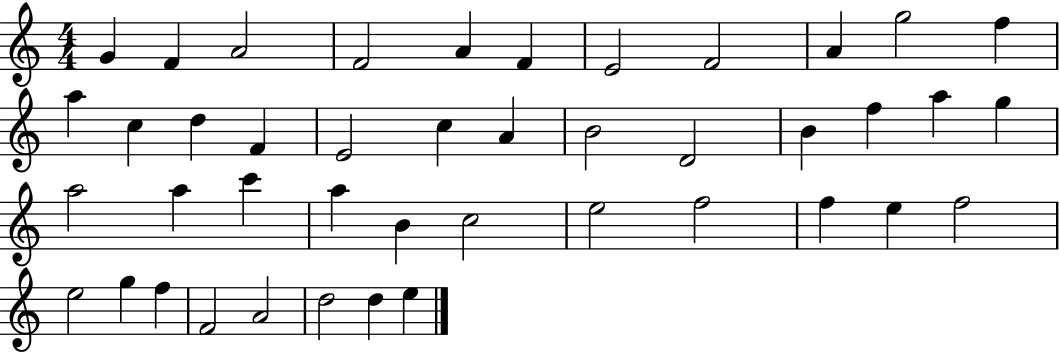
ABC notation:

X:1
T:
M:4/4
L:1/8
K:C
G2 F2 A4 | F4 A2 F2 | E4 F4 | A2 g4 f2 |
a2 c2 d2 F2 | E4 c2 A2 | B4 D4 | B2 f2 a2 g2 |
a4 a2 c'2 | a2 B2 c4 | e4 f4 | f2 e2 f4 |
e4 g2 f2 | F4 A4 | d4 d2 e2 |]